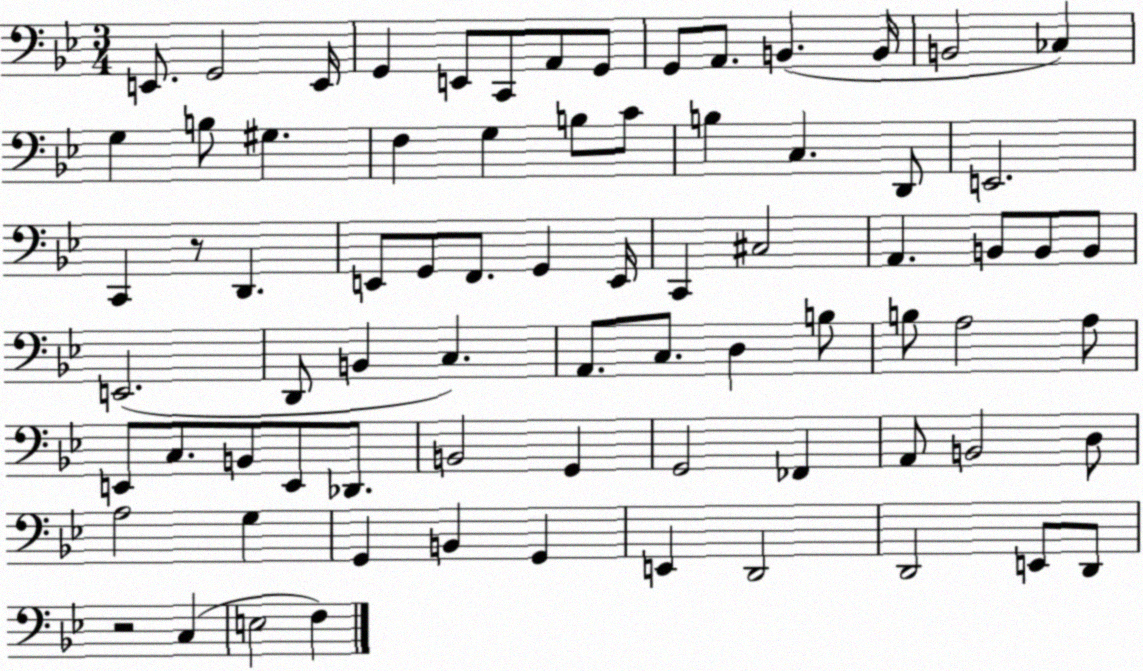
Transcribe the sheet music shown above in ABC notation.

X:1
T:
M:3/4
L:1/8
K:Bb clef=bass
=E,,3/2 G,,4 =E,,/2 | G,,2 =E,, C,, A,, G,, | G,, A,,3/2 (=B,,3 =B,,/2 | =B,,4 _C,2) |
G,2 =B, ^G,3 | F,2 G,2 =B, C | =B,2 C,3 D,, | =E,,6 |
C,,2 z D,,3 | =E,, G,, F,,3/2 G,,2 =E,,/2 | C,,2 ^C,4 | A,,3 =B,, =B,, =B,, |
(=E,,6 | D,, =B,,2 C,3) | A,,3/2 C,3/2 D,2 =B, | =B, A,4 A, |
=E,, C,3/2 =B,, =E,, _D,,3/2 | =B,,4 G,,2 | G,,4 _F,,2 | A,, =B,,4 D, |
A,4 G,2 | G,,2 =B,,2 G,,2 | =E,,2 D,,4 | D,,4 =E,, D,, |
z4 (C,2 | =E,4 F,2) |]